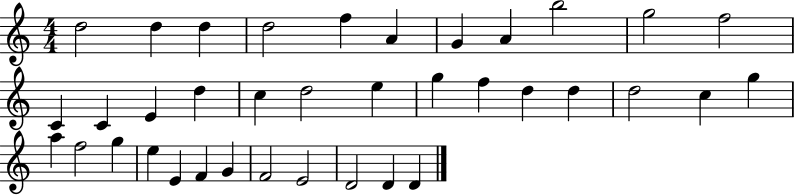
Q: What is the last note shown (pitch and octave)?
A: D4